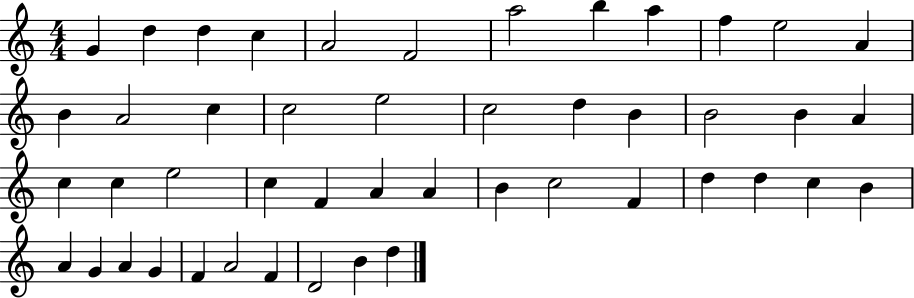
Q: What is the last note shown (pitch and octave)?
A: D5